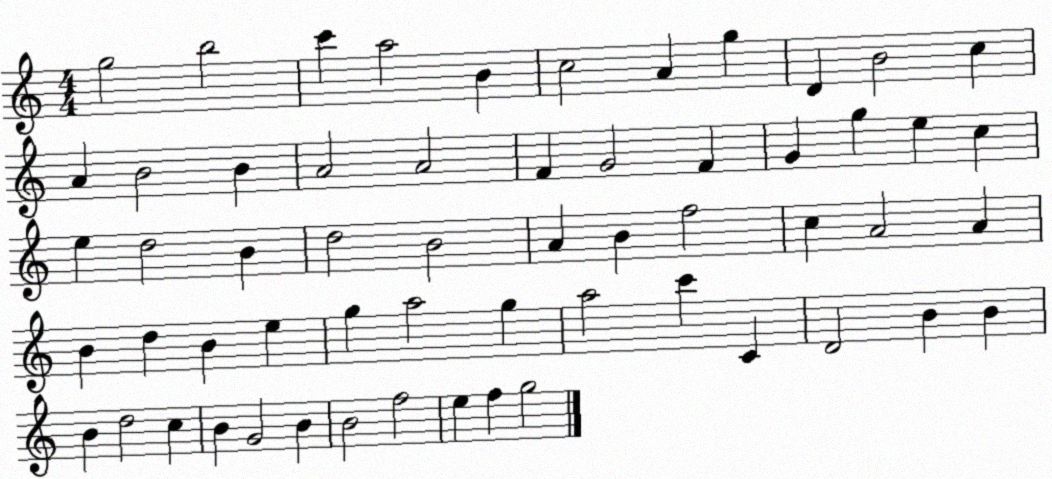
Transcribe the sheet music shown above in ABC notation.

X:1
T:
M:4/4
L:1/8
K:C
g4 b4 | c'2 a4 B2 | c4 A2 g2 | D2 B4 c2 |
A2 B4 B2 | A4 A4 | F2 G4 F2 | G2 g2 e2 c2 |
e2 d4 B2 | d4 B4 | A2 B2 f4 | c2 A4 A2 |
B2 d2 B2 e2 | g2 a4 g2 | a4 c'2 C2 | D4 B2 B2 |
B2 d4 c2 | B2 G4 B2 | B4 f4 | e2 f2 g4 |]